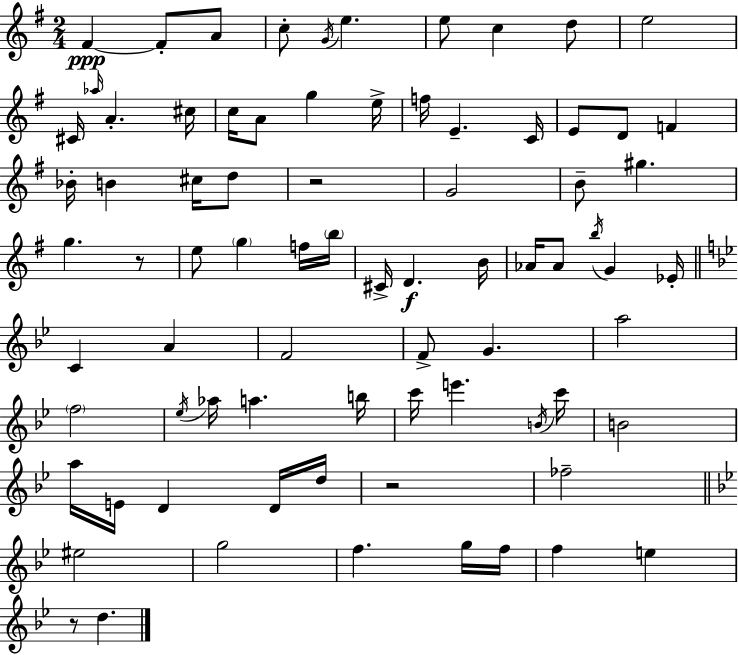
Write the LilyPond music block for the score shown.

{
  \clef treble
  \numericTimeSignature
  \time 2/4
  \key e \minor
  fis'4~\ppp fis'8-. a'8 | c''8-. \acciaccatura { g'16 } e''4. | e''8 c''4 d''8 | e''2 | \break cis'16 \grace { aes''16 } a'4.-. cis''16 | c''16 a'8 g''4 e''16-> | f''16 e'4.-- c'16 | e'8 d'8 f'4 | \break bes'16-. b'4 cis''16 d''8 | r2 | g'2 | b'8-- gis''4. | \break g''4. r8 | e''8 \parenthesize g''4 f''16 \parenthesize b''16 | cis'16-> d'4.\f b'16 | aes'16 aes'8 \acciaccatura { b''16 } g'4 ees'16-. | \break \bar "||" \break \key bes \major c'4 a'4 | f'2 | f'8-> g'4. | a''2 | \break \parenthesize f''2 | \acciaccatura { ees''16 } aes''16 a''4. b''16 | c'''16 e'''4. \acciaccatura { b'16 } c'''16 | b'2 | \break a''16 e'16 d'4 d'16 d''16 | r2 | fes''2-- | \bar "||" \break \key bes \major eis''2 | g''2 | f''4. g''16 f''16 | f''4 e''4 | \break r8 d''4. | \bar "|."
}